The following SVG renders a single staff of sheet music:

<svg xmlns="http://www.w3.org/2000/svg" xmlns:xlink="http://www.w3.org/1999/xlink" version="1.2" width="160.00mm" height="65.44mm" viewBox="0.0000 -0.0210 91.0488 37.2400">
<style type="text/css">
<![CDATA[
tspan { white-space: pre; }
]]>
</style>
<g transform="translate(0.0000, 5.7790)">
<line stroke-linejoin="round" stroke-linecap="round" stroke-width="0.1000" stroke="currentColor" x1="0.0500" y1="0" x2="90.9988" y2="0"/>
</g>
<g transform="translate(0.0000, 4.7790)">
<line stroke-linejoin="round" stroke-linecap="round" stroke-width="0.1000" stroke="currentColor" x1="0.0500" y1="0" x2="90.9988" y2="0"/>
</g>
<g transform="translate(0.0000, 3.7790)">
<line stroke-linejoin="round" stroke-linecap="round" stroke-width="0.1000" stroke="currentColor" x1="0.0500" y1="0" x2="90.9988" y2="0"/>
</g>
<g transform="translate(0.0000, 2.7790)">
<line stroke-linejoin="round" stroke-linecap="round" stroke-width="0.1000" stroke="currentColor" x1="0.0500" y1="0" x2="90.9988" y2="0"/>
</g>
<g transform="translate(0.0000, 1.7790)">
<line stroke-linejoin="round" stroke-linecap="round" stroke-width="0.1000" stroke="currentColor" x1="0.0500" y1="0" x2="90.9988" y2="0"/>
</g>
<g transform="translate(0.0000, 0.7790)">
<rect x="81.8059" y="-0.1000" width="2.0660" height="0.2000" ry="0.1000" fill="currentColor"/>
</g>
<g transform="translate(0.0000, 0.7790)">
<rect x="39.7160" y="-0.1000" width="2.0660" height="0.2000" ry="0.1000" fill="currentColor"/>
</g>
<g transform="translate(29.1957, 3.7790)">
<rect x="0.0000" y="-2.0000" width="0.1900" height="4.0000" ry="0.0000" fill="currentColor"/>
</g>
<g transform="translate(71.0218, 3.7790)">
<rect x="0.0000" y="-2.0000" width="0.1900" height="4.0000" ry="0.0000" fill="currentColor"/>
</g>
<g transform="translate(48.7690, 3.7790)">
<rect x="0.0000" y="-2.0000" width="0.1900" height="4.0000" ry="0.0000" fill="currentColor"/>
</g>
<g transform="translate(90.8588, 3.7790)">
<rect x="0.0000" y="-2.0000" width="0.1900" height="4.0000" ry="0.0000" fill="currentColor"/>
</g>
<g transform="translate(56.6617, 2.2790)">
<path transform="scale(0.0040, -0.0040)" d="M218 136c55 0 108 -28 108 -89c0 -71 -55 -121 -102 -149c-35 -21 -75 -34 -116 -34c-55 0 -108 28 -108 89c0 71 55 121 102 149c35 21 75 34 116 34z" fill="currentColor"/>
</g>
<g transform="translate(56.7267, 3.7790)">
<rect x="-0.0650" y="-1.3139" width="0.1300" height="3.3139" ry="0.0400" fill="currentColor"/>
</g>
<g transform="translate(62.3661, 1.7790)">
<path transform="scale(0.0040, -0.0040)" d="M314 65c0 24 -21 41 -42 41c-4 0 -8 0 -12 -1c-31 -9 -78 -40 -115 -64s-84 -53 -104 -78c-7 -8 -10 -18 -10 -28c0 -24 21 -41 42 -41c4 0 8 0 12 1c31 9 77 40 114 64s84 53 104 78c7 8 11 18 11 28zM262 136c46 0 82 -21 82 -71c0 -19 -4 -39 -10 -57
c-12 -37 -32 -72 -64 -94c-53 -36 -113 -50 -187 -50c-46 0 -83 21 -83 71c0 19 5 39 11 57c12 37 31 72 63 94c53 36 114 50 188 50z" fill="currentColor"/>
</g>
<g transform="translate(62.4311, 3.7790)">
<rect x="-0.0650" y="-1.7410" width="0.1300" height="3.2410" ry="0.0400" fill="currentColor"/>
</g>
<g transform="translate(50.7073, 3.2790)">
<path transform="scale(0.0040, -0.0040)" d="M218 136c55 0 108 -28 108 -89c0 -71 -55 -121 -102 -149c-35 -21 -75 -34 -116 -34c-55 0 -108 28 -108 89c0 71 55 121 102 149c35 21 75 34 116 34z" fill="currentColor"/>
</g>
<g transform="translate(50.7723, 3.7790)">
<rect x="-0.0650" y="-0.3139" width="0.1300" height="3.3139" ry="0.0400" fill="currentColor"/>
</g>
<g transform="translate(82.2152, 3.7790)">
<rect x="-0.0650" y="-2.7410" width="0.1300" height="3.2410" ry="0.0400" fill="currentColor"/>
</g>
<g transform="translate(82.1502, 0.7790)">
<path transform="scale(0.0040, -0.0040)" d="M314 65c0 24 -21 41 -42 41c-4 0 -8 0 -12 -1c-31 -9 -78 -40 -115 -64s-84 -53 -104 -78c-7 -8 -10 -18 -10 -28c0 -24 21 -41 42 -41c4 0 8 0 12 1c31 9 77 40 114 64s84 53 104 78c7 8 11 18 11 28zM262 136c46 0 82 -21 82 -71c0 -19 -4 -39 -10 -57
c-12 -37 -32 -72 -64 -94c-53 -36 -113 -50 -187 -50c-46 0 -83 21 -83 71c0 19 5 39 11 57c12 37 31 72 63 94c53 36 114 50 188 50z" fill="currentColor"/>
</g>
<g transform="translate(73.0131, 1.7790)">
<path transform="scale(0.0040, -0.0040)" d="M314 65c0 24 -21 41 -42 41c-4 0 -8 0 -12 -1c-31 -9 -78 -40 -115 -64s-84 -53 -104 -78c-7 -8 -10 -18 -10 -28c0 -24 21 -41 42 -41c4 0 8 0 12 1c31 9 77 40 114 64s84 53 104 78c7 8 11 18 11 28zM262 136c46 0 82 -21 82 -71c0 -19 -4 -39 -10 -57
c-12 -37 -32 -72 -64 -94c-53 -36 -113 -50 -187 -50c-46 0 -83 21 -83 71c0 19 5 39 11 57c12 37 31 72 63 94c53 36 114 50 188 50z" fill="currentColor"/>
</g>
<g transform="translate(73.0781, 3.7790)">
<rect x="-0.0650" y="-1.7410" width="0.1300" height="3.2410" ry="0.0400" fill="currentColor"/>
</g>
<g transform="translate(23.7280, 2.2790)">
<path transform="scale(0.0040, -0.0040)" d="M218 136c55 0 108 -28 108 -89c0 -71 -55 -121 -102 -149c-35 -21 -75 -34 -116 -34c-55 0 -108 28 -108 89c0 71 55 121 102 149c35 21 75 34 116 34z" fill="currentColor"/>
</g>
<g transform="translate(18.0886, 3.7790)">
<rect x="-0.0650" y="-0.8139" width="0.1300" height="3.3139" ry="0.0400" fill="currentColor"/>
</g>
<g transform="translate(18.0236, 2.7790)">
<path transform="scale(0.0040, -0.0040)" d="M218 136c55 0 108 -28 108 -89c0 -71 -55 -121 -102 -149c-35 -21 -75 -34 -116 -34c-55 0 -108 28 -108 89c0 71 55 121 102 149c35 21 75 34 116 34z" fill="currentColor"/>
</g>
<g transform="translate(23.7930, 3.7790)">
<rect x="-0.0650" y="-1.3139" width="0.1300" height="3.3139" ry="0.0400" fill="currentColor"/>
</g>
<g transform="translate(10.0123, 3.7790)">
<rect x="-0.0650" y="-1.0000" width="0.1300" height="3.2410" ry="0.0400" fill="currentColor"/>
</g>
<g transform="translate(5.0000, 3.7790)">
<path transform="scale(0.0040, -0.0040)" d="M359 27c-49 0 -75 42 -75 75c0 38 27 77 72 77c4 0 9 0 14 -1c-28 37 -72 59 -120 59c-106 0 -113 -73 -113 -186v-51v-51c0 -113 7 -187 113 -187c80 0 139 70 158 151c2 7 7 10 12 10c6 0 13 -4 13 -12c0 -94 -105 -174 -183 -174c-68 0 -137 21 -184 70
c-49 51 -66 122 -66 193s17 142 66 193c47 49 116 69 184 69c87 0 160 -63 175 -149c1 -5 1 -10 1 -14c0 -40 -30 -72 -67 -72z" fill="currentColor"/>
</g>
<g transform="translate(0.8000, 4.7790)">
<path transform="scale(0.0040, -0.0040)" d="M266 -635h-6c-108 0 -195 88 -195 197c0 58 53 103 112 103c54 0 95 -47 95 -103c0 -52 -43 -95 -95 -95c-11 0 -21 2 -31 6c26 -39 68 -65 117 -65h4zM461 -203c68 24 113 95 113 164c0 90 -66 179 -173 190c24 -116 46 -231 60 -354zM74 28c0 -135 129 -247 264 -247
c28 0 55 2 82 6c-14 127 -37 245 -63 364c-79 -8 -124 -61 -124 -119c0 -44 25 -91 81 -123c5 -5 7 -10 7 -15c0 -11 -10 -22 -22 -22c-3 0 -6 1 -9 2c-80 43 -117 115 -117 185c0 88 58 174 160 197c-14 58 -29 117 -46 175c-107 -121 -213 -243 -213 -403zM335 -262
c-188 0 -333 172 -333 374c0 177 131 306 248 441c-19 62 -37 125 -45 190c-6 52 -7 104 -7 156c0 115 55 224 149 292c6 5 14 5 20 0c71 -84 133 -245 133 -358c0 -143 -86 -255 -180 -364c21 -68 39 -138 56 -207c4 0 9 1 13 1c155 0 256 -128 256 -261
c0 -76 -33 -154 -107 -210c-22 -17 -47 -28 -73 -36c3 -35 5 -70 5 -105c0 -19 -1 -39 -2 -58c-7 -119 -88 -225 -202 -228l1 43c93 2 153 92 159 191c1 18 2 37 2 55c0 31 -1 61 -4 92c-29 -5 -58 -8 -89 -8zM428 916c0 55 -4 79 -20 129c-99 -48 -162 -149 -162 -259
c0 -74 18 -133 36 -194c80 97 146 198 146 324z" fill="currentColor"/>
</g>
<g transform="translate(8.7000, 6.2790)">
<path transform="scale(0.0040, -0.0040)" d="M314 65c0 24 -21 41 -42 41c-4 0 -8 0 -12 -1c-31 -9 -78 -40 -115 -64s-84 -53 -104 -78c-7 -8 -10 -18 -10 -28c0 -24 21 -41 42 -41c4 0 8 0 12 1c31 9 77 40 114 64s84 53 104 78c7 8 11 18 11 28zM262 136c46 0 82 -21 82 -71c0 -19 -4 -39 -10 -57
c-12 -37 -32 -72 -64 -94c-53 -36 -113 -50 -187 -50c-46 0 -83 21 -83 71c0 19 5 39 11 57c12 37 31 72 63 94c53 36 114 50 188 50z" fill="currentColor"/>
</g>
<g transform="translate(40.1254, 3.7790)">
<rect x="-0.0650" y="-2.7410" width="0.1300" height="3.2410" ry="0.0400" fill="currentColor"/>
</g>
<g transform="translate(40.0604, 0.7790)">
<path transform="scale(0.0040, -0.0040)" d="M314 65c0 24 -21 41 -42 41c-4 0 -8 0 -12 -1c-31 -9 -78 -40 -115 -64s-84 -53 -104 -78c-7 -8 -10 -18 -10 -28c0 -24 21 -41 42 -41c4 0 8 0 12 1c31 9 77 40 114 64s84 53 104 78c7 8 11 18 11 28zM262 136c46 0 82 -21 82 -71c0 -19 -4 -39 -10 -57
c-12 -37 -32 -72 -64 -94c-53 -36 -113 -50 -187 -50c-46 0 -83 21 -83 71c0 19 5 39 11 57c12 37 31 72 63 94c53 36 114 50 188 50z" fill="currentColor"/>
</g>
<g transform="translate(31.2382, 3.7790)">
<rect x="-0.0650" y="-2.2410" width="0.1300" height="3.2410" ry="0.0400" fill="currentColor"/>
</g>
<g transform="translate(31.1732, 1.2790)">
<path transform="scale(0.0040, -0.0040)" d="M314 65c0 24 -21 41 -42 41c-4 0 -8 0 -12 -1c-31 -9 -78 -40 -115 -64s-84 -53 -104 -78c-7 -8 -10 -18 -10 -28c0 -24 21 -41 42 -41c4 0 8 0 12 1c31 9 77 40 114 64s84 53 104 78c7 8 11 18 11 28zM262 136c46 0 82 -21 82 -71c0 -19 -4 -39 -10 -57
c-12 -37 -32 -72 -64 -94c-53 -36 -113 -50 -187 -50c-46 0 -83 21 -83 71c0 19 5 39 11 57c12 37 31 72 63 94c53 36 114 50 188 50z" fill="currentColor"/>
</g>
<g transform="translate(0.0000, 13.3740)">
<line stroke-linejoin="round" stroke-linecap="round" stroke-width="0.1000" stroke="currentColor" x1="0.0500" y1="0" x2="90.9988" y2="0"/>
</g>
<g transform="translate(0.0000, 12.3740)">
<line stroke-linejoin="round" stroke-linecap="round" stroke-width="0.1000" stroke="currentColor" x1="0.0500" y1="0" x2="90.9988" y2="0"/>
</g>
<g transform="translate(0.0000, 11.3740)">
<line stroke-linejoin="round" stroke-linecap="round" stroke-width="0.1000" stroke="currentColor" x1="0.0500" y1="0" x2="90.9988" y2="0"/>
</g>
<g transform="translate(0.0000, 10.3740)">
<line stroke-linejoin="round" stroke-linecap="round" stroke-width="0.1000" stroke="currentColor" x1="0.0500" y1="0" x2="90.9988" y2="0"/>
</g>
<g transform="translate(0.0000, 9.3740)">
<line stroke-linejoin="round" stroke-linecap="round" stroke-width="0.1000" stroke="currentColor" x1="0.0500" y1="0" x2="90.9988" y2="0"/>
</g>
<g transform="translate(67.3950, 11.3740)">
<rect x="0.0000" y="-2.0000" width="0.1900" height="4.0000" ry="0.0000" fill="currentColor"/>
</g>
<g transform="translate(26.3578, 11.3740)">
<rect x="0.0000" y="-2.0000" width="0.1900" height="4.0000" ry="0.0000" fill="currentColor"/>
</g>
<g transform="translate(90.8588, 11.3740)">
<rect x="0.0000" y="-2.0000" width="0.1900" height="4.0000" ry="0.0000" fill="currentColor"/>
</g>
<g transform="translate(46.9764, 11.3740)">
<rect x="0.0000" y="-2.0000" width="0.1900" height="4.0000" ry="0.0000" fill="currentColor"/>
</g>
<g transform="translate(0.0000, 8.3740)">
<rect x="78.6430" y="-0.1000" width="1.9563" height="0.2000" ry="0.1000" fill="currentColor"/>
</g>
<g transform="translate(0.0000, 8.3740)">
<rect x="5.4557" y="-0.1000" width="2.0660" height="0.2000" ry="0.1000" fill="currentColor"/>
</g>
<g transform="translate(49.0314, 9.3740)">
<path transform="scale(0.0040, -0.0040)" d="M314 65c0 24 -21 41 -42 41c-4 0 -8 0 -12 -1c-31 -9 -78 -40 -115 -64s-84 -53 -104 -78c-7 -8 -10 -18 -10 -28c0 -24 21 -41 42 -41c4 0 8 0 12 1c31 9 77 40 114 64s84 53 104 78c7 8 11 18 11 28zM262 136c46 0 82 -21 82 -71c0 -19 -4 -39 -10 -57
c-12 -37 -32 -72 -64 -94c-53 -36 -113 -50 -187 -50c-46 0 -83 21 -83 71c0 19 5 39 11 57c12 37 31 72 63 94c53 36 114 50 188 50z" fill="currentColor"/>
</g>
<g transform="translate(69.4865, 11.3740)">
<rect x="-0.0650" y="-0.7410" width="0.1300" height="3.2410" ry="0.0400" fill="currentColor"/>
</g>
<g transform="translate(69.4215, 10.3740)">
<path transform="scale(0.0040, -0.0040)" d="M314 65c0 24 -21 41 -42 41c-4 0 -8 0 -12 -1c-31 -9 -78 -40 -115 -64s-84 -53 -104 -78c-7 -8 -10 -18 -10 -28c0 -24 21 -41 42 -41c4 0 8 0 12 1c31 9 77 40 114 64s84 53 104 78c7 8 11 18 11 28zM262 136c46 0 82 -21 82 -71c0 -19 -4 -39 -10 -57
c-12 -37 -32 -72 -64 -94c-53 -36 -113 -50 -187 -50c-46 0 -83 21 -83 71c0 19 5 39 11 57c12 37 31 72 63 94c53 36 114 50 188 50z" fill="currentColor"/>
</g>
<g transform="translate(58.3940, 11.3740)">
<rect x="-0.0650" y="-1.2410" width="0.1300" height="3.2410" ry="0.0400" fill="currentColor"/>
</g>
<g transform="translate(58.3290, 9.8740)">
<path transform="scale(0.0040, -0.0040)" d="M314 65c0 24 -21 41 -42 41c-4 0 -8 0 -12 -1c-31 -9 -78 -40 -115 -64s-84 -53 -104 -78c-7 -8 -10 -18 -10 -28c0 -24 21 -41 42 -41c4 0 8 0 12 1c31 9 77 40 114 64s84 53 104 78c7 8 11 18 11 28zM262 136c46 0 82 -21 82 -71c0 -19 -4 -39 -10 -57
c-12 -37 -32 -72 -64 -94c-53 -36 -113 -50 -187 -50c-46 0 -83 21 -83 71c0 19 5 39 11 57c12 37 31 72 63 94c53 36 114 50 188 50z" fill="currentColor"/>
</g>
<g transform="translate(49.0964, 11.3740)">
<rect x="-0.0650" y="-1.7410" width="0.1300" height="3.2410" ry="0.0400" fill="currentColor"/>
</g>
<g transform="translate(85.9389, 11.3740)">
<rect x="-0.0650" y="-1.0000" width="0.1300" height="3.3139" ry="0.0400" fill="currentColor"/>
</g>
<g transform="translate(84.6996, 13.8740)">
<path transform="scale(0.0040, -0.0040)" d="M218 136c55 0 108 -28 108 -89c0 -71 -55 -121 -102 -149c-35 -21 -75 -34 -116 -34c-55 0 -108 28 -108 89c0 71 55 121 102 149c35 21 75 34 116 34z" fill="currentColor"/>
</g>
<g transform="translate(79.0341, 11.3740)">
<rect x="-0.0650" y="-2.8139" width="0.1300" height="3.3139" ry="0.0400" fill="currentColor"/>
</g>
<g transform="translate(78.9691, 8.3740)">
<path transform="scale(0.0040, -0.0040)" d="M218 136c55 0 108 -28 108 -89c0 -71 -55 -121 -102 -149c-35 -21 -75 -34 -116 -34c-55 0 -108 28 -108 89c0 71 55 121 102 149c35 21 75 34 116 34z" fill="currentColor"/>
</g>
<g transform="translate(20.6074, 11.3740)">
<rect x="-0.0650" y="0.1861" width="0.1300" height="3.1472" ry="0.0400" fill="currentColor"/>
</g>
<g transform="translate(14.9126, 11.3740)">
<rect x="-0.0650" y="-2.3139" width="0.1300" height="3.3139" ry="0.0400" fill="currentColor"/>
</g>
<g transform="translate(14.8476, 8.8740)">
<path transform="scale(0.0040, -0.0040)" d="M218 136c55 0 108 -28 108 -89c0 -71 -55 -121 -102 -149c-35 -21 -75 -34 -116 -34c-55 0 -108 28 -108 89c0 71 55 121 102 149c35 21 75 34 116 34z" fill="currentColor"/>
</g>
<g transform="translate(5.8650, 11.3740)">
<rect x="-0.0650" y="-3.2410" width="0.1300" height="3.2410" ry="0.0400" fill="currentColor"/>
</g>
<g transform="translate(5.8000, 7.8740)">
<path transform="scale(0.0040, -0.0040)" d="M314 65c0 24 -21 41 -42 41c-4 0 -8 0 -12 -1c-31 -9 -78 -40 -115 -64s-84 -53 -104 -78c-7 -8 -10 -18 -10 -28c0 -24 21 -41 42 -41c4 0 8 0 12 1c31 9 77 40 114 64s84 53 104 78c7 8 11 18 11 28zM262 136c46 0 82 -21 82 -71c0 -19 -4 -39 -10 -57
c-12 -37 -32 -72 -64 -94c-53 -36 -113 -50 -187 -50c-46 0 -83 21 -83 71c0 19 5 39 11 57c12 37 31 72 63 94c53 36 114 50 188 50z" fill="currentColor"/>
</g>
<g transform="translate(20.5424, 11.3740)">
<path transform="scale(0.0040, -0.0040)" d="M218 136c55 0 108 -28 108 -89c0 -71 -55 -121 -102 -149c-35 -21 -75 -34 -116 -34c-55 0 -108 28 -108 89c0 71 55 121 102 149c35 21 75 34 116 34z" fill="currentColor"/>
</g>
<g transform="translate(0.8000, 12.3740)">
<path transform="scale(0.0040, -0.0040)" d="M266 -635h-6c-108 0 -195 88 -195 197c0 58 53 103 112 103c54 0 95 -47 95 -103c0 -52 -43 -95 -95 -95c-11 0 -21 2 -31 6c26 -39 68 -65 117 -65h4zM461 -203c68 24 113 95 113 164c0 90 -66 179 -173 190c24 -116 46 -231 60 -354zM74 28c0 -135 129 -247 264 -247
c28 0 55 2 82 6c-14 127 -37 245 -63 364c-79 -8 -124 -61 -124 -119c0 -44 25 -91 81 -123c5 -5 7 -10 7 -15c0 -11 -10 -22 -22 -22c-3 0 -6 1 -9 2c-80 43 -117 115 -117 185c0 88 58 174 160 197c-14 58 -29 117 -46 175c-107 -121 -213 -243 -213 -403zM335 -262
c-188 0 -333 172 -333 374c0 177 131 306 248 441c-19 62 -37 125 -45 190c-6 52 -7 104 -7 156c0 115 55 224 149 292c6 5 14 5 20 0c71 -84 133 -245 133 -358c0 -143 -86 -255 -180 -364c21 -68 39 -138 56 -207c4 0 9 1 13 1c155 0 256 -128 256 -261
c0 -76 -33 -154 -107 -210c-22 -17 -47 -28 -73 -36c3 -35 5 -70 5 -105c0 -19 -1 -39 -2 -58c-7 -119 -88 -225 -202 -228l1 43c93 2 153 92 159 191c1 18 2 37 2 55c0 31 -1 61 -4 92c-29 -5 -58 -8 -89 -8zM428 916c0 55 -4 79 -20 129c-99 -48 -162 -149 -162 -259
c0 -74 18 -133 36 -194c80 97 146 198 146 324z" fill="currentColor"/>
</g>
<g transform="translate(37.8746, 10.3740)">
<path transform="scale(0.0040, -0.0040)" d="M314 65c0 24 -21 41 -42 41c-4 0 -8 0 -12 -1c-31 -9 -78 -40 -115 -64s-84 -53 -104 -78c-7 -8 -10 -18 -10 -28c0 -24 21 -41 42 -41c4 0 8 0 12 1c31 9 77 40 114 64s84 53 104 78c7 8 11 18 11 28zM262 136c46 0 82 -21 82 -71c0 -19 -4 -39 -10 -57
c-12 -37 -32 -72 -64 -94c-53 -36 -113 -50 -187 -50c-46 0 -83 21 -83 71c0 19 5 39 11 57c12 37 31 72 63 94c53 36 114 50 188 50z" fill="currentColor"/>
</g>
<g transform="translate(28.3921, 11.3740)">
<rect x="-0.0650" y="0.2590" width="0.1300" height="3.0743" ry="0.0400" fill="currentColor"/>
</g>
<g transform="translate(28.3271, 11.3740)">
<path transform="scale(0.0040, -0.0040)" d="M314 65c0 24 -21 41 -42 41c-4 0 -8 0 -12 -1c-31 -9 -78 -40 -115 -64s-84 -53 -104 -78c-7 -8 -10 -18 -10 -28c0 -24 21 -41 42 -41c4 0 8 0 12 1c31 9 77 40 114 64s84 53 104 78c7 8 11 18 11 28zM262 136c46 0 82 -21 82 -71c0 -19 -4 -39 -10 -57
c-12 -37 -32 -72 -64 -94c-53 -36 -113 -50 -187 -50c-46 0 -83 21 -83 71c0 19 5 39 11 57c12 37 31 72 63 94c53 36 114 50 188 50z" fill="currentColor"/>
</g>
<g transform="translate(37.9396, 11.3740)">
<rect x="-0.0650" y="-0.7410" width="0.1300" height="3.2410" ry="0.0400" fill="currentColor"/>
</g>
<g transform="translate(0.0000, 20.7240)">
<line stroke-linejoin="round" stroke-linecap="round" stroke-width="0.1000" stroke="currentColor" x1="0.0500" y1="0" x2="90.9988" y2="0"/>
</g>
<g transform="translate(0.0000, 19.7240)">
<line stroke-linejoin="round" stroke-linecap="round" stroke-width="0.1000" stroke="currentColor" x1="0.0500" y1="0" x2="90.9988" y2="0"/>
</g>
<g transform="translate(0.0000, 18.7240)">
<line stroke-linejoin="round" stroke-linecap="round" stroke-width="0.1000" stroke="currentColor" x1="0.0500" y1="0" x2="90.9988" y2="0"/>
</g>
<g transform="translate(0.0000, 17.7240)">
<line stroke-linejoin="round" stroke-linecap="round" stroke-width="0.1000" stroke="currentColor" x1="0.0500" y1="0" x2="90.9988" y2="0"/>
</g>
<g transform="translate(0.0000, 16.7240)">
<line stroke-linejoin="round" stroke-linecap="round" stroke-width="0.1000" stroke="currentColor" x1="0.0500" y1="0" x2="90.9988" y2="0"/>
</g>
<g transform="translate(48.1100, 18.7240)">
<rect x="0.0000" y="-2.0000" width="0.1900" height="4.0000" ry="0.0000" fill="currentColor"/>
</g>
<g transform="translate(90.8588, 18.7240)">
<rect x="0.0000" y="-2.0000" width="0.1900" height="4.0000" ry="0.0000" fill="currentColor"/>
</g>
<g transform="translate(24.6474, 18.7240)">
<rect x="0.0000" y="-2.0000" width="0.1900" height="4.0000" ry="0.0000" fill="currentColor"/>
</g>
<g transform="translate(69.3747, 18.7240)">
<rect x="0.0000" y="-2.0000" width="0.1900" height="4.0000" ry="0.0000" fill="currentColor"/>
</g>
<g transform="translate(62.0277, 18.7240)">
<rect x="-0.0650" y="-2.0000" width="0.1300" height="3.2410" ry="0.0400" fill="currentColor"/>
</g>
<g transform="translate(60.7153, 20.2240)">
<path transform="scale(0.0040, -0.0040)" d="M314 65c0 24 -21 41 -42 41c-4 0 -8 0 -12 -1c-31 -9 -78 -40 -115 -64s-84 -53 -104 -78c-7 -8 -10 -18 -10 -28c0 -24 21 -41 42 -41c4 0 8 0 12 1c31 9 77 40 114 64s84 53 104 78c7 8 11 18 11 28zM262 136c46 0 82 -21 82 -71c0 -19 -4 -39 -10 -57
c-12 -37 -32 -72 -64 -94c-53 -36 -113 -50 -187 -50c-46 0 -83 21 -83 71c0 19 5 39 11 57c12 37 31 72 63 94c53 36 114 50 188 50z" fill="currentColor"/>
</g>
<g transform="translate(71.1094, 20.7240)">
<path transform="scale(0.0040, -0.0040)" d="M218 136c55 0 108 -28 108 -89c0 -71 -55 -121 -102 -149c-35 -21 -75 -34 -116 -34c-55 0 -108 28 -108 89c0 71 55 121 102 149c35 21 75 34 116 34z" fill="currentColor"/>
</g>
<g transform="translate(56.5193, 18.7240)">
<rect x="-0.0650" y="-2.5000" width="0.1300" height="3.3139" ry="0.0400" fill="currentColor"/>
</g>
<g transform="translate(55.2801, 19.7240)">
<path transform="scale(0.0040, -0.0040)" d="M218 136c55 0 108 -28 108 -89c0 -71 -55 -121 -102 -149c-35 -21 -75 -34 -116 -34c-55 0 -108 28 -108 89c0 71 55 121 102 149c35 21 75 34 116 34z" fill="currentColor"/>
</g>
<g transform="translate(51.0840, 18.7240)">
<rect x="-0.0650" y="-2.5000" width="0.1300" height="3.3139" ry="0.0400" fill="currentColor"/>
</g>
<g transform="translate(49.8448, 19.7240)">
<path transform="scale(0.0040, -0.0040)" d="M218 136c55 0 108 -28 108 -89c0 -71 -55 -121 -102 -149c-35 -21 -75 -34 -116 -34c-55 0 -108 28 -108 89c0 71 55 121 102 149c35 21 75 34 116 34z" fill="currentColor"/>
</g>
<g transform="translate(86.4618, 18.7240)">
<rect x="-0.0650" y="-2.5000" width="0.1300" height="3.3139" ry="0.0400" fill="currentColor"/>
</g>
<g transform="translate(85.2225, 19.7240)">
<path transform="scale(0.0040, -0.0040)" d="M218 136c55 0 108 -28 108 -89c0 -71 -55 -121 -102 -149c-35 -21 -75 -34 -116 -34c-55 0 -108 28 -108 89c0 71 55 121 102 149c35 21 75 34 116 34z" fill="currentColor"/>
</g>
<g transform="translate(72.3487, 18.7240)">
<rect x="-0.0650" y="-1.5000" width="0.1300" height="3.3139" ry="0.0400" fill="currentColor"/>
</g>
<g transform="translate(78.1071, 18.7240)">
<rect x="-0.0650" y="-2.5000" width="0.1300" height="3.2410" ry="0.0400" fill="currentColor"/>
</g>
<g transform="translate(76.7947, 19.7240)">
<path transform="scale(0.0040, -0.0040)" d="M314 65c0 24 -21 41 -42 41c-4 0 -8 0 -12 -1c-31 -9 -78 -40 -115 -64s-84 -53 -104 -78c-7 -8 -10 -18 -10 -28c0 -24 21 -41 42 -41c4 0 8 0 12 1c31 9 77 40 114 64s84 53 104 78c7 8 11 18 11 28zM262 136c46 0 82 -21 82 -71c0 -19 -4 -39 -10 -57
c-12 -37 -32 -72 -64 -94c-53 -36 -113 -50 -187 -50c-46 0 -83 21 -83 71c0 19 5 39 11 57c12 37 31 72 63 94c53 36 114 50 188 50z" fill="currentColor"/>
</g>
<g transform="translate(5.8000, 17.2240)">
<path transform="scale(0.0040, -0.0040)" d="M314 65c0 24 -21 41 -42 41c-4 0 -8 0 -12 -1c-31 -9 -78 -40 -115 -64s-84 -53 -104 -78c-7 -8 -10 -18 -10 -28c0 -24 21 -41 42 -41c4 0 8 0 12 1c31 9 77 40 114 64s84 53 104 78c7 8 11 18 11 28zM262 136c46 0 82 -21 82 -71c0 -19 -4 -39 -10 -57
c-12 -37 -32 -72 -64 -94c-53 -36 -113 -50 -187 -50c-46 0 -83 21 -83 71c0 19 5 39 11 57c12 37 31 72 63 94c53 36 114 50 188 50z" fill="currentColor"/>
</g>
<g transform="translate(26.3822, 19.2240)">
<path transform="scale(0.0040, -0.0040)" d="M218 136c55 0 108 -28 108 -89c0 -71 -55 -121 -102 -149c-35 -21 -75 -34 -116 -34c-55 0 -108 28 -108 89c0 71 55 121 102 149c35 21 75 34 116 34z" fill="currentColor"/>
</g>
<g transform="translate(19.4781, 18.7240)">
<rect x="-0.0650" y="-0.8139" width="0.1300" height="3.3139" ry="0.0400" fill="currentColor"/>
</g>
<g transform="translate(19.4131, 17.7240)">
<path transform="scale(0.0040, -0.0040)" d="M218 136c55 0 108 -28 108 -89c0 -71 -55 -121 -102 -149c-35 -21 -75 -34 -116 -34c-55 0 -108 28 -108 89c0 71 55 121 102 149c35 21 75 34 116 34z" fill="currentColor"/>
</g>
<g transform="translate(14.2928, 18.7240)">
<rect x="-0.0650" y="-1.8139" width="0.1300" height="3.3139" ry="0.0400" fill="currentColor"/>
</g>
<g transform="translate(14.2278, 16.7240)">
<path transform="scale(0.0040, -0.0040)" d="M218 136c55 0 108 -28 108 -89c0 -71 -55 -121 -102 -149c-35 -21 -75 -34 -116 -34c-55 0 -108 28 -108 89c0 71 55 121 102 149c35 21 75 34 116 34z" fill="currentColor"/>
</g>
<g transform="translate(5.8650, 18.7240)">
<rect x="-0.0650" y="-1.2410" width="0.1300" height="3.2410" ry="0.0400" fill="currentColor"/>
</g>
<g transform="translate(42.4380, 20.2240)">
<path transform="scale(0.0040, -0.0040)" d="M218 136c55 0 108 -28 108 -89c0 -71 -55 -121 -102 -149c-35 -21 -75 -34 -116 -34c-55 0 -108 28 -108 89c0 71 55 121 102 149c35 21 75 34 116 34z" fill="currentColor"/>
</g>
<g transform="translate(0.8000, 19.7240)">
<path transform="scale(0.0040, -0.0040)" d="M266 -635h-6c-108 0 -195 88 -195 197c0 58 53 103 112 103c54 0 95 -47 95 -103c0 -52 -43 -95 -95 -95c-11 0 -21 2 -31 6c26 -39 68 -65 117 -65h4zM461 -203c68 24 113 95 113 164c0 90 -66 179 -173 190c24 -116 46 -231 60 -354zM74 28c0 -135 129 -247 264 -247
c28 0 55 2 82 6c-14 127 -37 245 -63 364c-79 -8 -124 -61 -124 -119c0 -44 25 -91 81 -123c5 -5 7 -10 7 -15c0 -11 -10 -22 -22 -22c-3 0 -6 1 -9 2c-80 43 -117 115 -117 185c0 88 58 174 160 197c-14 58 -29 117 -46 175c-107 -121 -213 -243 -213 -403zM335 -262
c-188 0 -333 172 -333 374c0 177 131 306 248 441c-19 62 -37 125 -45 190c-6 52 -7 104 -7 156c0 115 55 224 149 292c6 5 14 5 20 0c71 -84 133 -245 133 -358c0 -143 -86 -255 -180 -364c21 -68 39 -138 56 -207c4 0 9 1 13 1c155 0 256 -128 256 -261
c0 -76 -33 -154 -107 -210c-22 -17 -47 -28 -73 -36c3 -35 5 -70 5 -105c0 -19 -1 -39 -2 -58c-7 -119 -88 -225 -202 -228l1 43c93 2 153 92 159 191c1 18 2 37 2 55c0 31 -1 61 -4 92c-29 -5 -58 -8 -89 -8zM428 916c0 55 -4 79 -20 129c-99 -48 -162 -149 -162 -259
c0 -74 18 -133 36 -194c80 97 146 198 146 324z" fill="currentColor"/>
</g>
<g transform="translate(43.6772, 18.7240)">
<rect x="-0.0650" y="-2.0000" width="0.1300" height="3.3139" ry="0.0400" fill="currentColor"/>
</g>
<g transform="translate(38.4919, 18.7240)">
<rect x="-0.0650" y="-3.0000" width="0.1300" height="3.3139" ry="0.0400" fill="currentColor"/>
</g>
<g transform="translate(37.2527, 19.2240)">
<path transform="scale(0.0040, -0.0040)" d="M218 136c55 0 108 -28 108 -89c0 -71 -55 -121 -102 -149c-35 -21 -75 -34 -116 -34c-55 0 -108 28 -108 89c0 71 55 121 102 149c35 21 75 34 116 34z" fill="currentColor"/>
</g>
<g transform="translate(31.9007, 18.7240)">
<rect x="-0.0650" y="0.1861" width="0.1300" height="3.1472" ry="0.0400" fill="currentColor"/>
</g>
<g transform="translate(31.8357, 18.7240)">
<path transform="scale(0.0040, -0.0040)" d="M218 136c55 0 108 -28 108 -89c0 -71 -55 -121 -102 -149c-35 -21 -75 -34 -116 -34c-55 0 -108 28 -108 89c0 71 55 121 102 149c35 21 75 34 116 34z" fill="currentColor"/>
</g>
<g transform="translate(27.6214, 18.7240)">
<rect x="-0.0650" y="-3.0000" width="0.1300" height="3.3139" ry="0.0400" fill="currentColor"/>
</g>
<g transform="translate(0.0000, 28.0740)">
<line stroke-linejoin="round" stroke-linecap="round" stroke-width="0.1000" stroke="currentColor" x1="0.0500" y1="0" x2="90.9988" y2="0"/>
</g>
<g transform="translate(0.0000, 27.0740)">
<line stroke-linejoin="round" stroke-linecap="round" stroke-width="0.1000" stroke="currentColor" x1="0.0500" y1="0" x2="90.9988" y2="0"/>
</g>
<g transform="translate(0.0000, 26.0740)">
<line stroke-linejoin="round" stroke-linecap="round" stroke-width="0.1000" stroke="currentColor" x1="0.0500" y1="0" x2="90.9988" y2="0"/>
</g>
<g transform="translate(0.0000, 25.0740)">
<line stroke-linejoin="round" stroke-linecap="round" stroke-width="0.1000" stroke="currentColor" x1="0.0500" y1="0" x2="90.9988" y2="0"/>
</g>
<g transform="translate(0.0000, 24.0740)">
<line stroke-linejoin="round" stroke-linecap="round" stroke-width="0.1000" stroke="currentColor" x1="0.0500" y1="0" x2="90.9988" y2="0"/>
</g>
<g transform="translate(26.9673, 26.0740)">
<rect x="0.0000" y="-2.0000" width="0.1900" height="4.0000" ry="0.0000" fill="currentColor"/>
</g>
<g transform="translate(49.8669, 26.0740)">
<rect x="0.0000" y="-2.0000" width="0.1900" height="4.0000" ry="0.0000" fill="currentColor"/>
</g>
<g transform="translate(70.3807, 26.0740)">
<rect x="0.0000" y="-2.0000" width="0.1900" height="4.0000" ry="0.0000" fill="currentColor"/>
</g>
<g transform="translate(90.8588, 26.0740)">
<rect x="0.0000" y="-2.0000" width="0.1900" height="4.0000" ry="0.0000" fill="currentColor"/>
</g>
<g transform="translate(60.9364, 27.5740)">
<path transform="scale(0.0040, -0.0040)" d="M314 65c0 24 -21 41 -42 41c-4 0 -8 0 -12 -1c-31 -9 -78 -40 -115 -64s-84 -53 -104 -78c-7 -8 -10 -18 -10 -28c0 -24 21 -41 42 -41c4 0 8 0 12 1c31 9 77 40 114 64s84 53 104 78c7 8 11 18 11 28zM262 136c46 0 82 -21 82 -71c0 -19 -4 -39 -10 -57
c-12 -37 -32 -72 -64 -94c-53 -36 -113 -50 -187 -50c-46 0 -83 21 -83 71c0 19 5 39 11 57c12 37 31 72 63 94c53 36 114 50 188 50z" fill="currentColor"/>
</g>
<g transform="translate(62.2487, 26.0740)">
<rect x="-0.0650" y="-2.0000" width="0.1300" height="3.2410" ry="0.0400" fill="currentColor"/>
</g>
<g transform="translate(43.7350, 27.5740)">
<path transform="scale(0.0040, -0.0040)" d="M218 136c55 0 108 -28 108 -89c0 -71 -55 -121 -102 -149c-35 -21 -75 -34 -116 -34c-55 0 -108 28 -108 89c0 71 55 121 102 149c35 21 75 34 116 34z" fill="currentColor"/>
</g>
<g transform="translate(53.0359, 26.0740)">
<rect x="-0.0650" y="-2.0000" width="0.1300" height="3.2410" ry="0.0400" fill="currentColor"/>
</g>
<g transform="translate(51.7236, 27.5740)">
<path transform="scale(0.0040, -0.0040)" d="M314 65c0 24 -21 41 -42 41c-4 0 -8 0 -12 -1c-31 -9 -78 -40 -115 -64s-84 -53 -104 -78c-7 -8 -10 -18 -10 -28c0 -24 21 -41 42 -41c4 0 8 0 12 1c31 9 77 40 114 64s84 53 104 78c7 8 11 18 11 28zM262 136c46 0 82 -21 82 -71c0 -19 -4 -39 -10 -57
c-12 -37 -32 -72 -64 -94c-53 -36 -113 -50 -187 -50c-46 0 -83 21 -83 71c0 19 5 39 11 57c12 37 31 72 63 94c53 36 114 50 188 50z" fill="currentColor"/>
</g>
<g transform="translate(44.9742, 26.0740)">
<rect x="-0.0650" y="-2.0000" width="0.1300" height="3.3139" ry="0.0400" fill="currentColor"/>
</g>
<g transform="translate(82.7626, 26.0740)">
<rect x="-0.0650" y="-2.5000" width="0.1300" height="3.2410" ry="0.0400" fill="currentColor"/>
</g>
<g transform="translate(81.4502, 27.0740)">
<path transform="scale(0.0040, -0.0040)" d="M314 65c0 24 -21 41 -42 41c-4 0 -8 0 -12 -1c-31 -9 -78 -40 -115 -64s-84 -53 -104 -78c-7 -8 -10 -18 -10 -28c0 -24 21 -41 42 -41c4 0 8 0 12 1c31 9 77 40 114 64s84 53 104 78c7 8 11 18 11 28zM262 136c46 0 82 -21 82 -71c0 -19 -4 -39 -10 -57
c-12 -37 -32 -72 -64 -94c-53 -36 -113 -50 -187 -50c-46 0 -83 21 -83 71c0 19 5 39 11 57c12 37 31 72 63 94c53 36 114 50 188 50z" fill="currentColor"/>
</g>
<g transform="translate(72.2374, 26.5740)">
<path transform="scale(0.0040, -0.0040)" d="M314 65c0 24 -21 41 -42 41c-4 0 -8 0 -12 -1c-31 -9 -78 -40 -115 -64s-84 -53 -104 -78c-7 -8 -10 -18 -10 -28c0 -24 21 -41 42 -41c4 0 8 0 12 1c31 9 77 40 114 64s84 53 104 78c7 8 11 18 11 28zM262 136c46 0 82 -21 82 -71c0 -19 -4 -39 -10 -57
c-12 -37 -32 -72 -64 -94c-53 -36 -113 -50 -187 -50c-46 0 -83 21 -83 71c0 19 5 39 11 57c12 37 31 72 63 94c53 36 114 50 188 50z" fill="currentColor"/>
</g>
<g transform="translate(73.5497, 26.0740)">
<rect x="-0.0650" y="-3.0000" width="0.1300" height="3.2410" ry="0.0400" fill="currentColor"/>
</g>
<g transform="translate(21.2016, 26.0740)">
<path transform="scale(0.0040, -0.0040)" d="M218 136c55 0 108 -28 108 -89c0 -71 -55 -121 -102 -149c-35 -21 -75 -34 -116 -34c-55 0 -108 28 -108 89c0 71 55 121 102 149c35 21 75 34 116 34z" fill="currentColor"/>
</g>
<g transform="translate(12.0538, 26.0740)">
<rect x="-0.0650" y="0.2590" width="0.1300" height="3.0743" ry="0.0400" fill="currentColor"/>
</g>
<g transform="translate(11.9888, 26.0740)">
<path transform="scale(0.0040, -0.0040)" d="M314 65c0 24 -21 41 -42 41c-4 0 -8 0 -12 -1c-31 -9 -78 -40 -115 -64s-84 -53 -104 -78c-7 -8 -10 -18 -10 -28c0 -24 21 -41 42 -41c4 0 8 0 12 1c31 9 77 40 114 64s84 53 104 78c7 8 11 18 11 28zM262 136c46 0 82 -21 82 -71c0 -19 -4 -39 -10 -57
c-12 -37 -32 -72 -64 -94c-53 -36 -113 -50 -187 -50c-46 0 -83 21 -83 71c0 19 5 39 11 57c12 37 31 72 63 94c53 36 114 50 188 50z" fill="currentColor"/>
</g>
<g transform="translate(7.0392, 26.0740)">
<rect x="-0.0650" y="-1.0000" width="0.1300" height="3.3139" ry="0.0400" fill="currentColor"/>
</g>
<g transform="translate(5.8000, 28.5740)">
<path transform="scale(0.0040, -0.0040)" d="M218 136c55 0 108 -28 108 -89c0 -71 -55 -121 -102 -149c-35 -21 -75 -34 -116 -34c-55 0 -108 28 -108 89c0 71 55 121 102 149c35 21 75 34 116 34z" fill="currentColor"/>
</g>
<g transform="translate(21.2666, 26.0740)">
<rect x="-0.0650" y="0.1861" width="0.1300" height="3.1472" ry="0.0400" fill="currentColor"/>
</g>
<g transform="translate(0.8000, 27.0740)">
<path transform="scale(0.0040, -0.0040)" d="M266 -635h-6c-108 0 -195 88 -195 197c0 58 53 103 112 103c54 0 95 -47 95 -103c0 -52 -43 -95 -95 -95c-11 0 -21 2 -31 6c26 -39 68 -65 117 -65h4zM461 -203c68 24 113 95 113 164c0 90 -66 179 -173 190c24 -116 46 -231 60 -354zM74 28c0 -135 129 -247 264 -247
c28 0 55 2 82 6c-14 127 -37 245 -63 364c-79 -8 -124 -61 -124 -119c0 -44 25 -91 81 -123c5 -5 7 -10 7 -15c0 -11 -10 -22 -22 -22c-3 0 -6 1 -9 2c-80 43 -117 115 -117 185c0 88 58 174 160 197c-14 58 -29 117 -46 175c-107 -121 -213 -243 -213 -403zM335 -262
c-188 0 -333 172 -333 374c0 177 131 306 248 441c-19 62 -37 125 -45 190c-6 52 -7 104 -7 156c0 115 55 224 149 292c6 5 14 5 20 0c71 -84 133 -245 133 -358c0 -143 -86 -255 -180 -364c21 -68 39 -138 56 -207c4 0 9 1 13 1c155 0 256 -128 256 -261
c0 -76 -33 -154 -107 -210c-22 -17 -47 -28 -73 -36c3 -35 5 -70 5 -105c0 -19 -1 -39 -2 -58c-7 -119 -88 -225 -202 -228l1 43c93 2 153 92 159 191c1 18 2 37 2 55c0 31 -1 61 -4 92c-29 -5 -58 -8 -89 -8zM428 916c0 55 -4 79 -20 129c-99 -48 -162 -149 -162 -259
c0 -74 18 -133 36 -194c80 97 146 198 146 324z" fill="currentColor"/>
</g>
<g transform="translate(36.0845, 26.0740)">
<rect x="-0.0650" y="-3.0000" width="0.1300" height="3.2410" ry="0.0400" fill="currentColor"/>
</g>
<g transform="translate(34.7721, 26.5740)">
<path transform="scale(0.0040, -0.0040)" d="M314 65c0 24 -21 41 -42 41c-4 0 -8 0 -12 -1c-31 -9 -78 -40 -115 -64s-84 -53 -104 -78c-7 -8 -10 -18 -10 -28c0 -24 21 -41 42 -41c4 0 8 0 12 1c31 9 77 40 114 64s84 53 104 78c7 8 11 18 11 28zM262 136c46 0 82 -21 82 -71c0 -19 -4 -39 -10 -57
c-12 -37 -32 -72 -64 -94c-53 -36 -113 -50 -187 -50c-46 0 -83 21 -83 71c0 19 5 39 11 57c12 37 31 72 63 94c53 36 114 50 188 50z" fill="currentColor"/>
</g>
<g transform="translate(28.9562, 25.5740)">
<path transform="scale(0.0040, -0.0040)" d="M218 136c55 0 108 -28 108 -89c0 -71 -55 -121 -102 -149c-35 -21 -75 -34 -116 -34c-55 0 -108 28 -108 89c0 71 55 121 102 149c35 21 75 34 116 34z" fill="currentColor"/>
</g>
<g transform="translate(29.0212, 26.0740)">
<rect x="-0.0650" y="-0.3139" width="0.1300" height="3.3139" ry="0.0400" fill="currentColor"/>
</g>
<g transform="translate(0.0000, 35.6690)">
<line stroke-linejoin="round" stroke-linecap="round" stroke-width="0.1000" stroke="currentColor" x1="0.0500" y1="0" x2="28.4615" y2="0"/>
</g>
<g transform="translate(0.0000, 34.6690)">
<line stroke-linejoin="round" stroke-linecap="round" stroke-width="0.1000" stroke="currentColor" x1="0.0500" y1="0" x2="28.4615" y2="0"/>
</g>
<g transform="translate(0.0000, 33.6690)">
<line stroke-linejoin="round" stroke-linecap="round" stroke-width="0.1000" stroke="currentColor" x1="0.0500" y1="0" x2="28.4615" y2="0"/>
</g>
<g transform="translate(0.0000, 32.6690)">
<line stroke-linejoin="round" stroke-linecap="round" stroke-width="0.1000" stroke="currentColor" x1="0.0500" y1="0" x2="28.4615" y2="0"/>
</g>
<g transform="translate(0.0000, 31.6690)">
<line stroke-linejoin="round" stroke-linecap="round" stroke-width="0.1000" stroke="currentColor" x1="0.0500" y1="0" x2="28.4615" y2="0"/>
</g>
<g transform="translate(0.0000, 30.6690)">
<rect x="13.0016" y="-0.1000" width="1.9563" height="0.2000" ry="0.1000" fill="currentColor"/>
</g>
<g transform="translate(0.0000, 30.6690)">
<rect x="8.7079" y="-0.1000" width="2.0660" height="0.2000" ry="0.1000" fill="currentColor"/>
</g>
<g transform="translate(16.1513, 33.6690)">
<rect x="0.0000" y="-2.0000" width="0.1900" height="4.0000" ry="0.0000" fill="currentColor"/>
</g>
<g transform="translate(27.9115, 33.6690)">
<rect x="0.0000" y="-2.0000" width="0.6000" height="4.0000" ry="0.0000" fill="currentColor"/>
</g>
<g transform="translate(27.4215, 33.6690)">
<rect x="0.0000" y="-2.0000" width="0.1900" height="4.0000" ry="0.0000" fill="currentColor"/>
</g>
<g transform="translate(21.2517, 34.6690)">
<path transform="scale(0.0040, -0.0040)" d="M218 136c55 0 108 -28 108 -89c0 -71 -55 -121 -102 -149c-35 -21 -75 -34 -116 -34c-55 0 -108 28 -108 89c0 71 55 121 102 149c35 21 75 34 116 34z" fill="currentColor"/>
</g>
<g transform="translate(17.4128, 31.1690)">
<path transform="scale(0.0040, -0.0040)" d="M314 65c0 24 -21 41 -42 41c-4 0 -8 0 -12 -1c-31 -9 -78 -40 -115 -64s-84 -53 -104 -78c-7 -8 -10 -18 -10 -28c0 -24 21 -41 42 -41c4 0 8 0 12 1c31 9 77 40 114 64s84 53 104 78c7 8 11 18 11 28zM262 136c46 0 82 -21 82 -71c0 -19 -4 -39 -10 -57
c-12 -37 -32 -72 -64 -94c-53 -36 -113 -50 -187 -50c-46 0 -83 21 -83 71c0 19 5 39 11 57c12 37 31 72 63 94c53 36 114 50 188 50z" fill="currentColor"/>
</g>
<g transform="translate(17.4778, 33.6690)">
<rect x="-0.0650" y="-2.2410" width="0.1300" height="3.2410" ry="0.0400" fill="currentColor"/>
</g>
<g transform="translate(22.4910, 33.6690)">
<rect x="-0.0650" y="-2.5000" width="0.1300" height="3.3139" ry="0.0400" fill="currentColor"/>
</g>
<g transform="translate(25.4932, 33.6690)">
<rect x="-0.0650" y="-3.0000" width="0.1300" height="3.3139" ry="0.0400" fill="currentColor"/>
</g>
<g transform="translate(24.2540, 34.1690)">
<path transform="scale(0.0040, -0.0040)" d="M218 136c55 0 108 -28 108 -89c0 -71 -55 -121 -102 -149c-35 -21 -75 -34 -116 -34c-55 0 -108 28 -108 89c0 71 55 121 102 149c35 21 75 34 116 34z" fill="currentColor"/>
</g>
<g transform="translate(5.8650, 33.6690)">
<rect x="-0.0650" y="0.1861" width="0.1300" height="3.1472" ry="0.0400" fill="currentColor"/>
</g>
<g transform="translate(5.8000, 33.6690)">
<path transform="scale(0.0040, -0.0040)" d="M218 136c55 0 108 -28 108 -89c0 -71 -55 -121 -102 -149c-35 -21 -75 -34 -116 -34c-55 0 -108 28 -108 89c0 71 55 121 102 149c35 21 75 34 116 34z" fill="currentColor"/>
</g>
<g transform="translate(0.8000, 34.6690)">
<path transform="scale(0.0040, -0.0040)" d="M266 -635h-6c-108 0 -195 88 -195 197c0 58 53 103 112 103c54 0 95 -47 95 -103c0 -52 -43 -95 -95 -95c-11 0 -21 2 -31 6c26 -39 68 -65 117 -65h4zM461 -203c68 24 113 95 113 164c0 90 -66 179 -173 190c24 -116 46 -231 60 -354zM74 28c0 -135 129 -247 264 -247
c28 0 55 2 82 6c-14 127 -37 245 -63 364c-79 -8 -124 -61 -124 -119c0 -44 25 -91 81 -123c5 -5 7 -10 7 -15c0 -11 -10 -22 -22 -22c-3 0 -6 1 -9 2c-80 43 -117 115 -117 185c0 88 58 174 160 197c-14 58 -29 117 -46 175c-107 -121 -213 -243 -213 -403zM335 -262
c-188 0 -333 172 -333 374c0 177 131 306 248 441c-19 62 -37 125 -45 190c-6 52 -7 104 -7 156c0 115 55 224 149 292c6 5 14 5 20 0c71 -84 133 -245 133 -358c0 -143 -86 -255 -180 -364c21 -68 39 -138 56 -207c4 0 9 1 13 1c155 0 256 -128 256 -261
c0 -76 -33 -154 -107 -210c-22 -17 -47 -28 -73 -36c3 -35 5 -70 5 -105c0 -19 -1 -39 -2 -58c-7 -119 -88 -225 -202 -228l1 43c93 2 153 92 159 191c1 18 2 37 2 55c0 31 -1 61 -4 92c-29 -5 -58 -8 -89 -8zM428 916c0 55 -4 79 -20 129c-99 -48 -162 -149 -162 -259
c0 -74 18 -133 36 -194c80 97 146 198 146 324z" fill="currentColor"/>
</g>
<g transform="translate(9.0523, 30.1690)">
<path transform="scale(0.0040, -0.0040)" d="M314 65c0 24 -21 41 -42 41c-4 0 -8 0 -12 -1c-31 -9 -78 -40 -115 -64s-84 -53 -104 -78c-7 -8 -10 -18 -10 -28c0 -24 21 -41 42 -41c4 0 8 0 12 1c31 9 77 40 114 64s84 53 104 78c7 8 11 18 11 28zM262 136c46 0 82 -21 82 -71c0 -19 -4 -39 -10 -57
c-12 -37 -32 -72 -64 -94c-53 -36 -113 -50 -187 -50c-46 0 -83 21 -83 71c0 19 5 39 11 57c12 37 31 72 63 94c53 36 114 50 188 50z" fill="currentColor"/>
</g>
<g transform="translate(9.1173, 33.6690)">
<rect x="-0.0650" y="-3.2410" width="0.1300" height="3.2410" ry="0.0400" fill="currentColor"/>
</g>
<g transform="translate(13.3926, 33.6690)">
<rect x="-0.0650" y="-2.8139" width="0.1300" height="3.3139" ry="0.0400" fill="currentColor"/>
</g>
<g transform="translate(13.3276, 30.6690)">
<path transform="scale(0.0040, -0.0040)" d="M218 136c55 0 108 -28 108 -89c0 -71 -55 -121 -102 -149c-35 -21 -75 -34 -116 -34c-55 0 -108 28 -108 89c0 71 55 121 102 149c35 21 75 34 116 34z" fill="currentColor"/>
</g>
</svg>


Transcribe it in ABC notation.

X:1
T:
M:C
L:1/8
K:C
D4 d2 e2 | g4 a4 | c2 e2 f4 | f4 a4 |
b4 g2 B2 | B4 d4 | f4 e4 | d4 a2 D2 |
e4 f2 d2 | A2 B2 A2 F2 | G2 G2 F4 | E2 G4 G2 |
D2 B4 B2 | c2 A4 F2 | F4 F4 | A4 G4 |
B2 b4 a2 | g4 G2 A2 |]